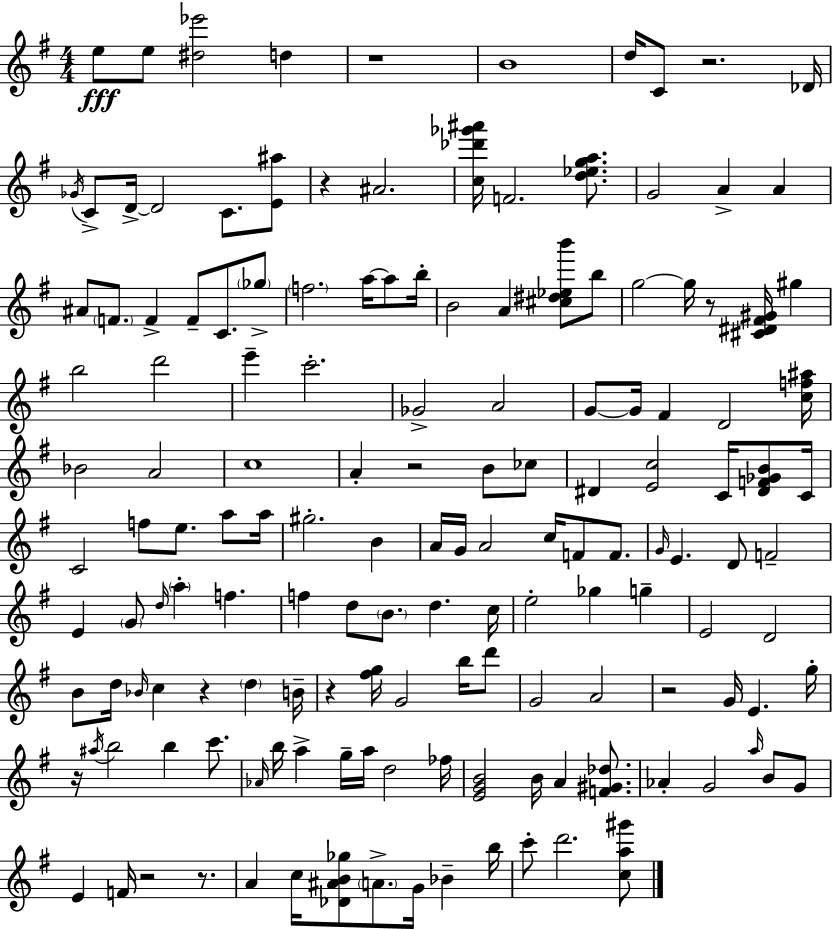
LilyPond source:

{
  \clef treble
  \numericTimeSignature
  \time 4/4
  \key g \major
  e''8\fff e''8 <dis'' ees'''>2 d''4 | r1 | b'1 | d''16 c'8 r2. des'16 | \break \acciaccatura { ges'16 } c'8-> d'16->~ d'2 c'8. <e' ais''>8 | r4 ais'2. | <c'' des''' ges''' ais'''>16 f'2. <d'' ees'' g'' a''>8. | g'2 a'4-> a'4 | \break ais'8 \parenthesize f'8. f'4-> f'8-- c'8. \parenthesize ges''8-> | \parenthesize f''2. a''16~ a''8 b''16-. | b'2 a'4 <cis'' dis'' ees'' b'''>8 b''8 | g''2~ g''16 r8 <cis' dis' fis' gis'>16 gis''4 | \break b''2 d'''2 | e'''4-- c'''2.-. | ges'2-> a'2 | g'8~ g'16 fis'4 d'2 <c'' f'' ais''>16 | \break bes'2 a'2 | c''1 | a'4-. r2 b'8 ces''8 | dis'4 <e' c''>2 c'16 <dis' f' ges' b'>8 c'16 | \break c'2 f''8 e''8. a''8 a''16 | gis''2.-. b'4 | a'16 g'16 a'2 c''16 f'8 f'8. | \grace { g'16 } e'4. d'8 f'2-- | \break e'4 \parenthesize g'8 \grace { d''16 } \parenthesize a''4-. f''4. | f''4 d''8 \parenthesize b'8. d''4. c''16 | e''2-. ges''4 g''4-- | e'2 d'2 | \break b'8 d''16 \grace { bes'16 } c''4 r4 \parenthesize d''4 b'16-- | r4 <fis'' g''>16 g'2 b''16 d'''8 | g'2 a'2 | r2 g'16 e'4. g''16-. | \break r16 \acciaccatura { ais''16 } b''2 b''4 c'''8. | \grace { aes'16 } b''16 a''4-> g''16-- a''16 d''2 fes''16 | <e' g' b'>2 b'16 a'4 <f' gis' des''>8. | aes'4-. g'2 \grace { a''16 } b'8 g'8 | \break e'4 f'16 r2 r8. | a'4 c''16 <des' ais' b' ges''>8 \parenthesize a'8.-> g'16 bes'4-- b''16 | c'''8-. d'''2. <c'' a'' gis'''>8 | \bar "|."
}